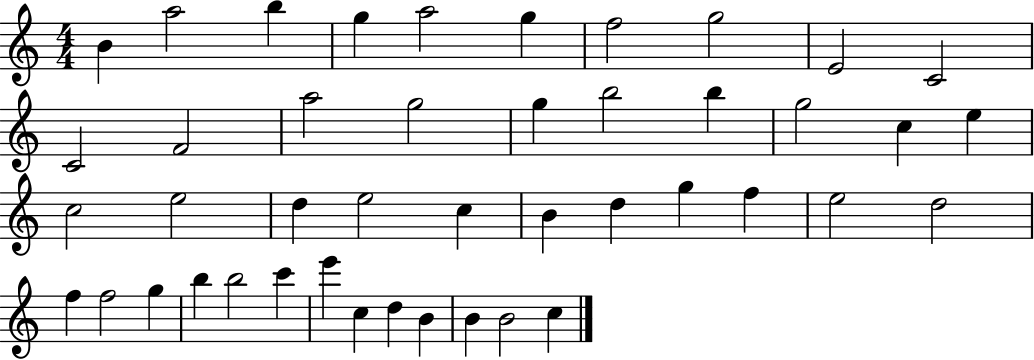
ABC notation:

X:1
T:
M:4/4
L:1/8
K:C
B2 a4 b2 | g2 a4 g2 | f4 g4 | E4 C4 |
C4 F4 | a4 g4 | g2 b4 b2 | g4 c2 e2 |
c4 e4 | d2 e4 c2 | B2 d2 g2 f2 | e4 d4 |
f2 f4 g2 | b2 b4 c'2 | e'2 c2 d2 B2 | B2 B4 c2 |]